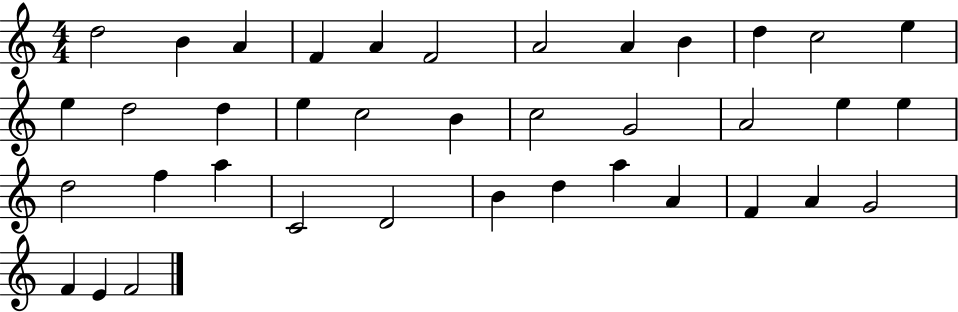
{
  \clef treble
  \numericTimeSignature
  \time 4/4
  \key c \major
  d''2 b'4 a'4 | f'4 a'4 f'2 | a'2 a'4 b'4 | d''4 c''2 e''4 | \break e''4 d''2 d''4 | e''4 c''2 b'4 | c''2 g'2 | a'2 e''4 e''4 | \break d''2 f''4 a''4 | c'2 d'2 | b'4 d''4 a''4 a'4 | f'4 a'4 g'2 | \break f'4 e'4 f'2 | \bar "|."
}